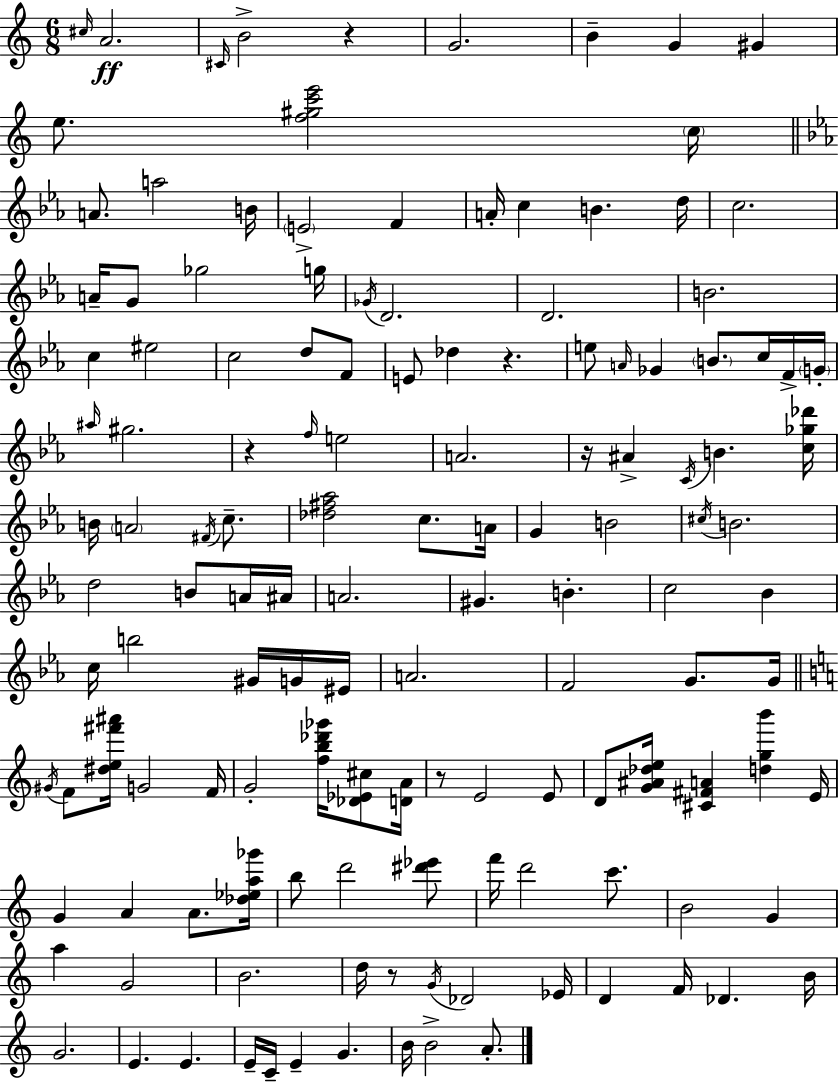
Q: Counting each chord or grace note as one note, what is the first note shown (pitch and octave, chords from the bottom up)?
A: C#5